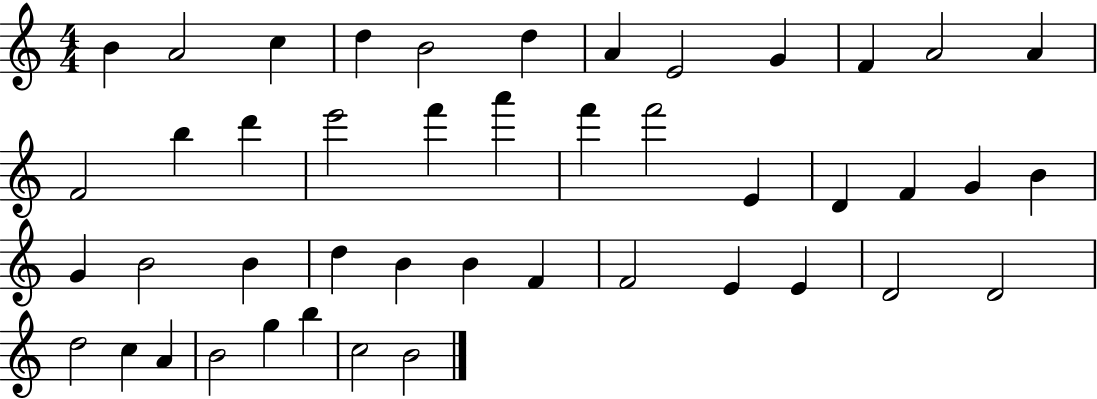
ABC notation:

X:1
T:
M:4/4
L:1/8
K:C
B2 A4 c2 | d2 B4 d2 | A2 E4 G2 | F2 A4 A2 |
F4 b2 d'2 | e'4 f'2 a'2 | f'2 f'4 E2 | D2 F2 G2 B2 |
G2 B4 B2 | d2 B2 B2 F2 | F4 E2 E2 | D4 D4 |
d4 c2 A2 | B4 g2 b2 | c4 B4 |]